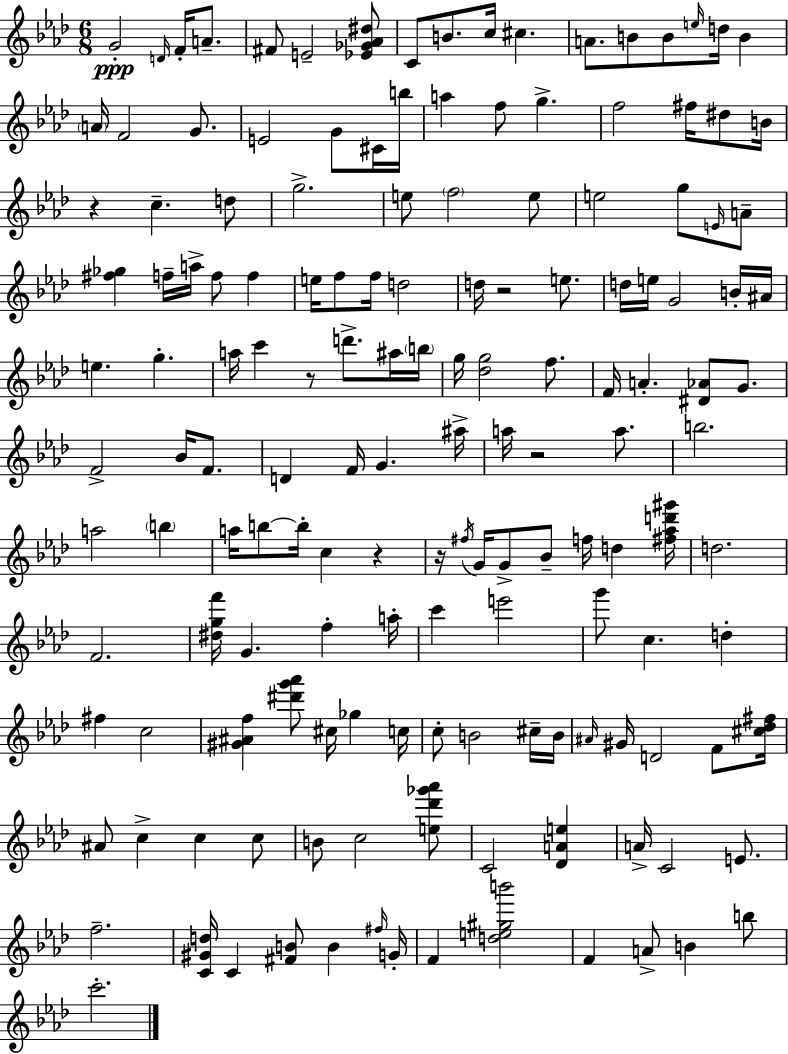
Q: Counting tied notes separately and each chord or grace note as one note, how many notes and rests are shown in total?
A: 153